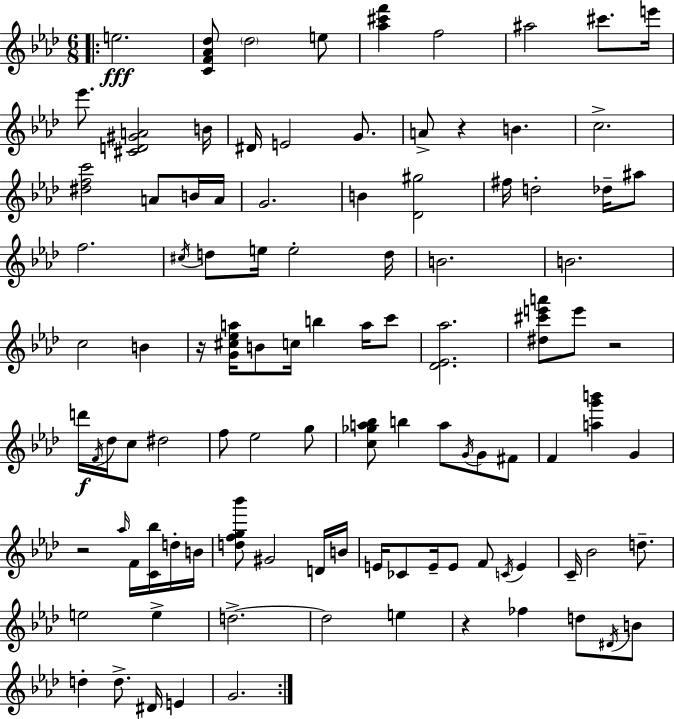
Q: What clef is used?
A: treble